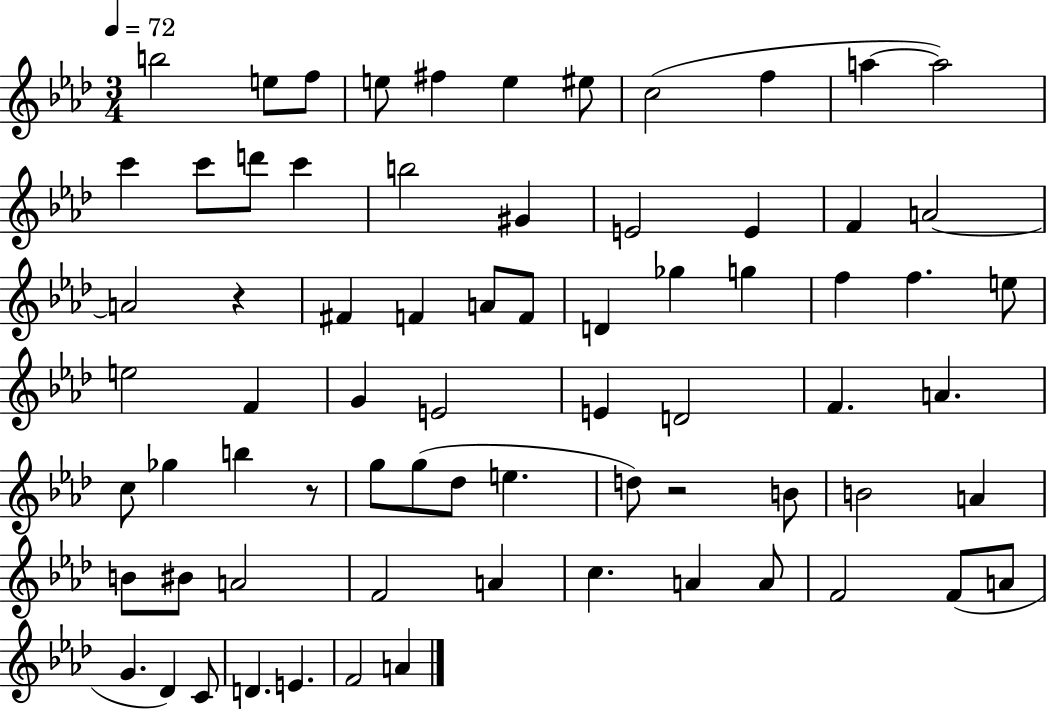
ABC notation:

X:1
T:
M:3/4
L:1/8
Q:1/4=72
K:Ab
=b4 =e f | =e ^f2 =e2 ^e | (c4 f2 | =a2- =a4) |
c'2 c' =d' c'2 | =b4 ^G2 | =E4 =E2 | F2 =A4- |
=A4 z2 | ^F2 =F2 =A =F | =D2 _g2 =g2 | f2 f3 =e |
=e4 F2 | G2 =E4 | =E2 =D4 | F3 =A3 |
c _g2 =b2 z | g (g d =e3 | =d) z4 =B | =B4 =A2 |
=B ^B =A4 | F4 =A2 | c3 =A2 =A | F4 (F =A |
G3 D2) C | =D3 =E3 | F4 =A2 |]